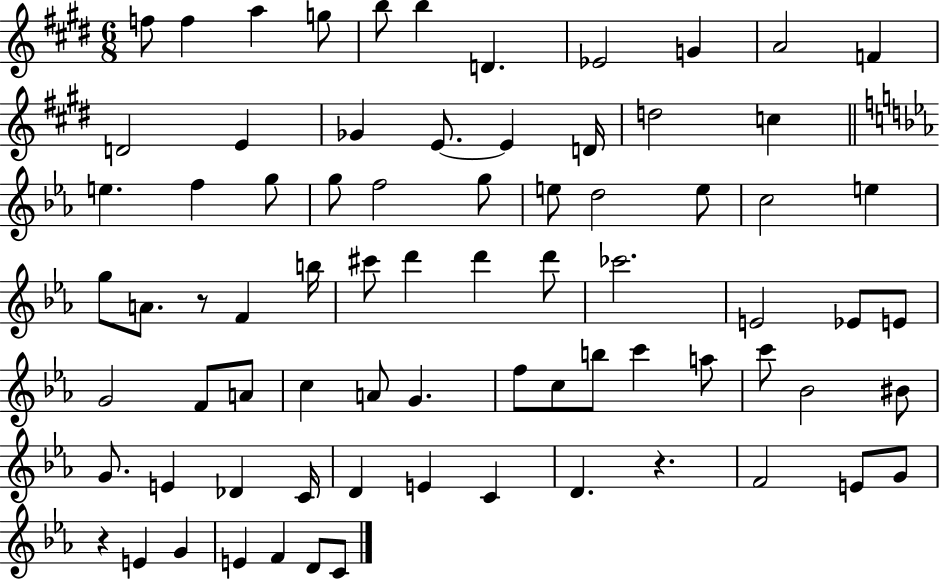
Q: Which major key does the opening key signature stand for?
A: E major